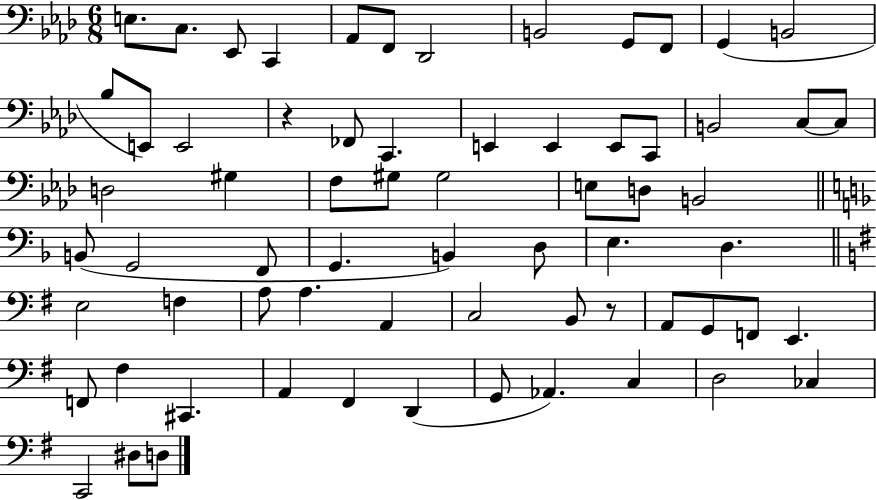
X:1
T:
M:6/8
L:1/8
K:Ab clef=bass
=E,3/2 C,3/2 _E,, C,,2 | A,, F,, D,,4 | =B,,4 G,, F,, | (G,,2 =B,,4 |
B, =E,,) =E,,4 | z2 _F,, C,,3 | =E,,2 =E,,2 =E,, C,, | =B,,4 C,- C, |
=D,4 ^G,2 | F, ^G, ^G,4 | =E, =D, =B,,4 ||
K:Dm clef=bass
(=B,, G,,4 F,, | G,,3 =B,,2) D, | E,3 D,3 ||
K:G clef=bass
E,4 =F,2 | A, A,3 A,,2 | C,4 B,, z | A,, G,, =F,, E,,3 |
=F,, ^F,2 ^C,,3 | A,,2 F,,2 (D,,2 | G,, _A,,3) C,2 | D,4 _C,2 |
C,,4 ^D, =D, |]